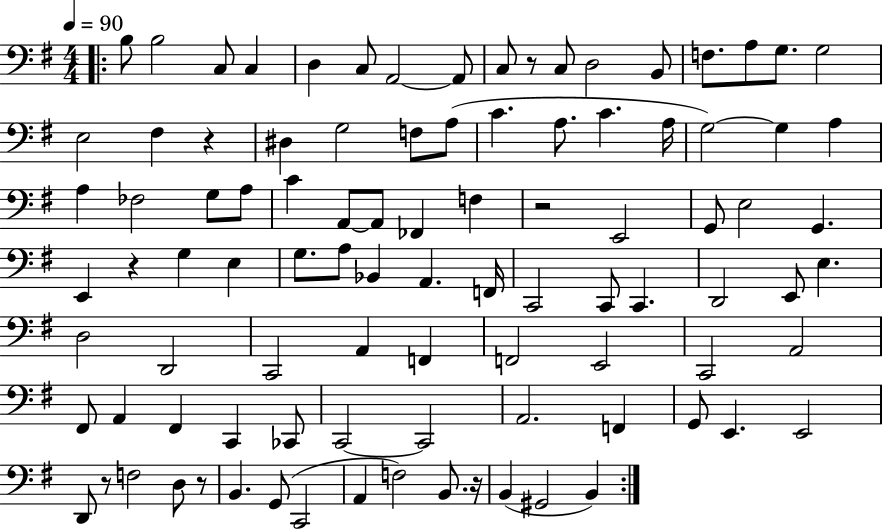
{
  \clef bass
  \numericTimeSignature
  \time 4/4
  \key g \major
  \tempo 4 = 90
  \repeat volta 2 { \bar ".|:" b8 b2 c8 c4 | d4 c8 a,2~ a,8 | c8 r8 c8 d2 b,8 | f8. a8 g8. g2 | \break e2 fis4 r4 | dis4 g2 f8 a8( | c'4. a8. c'4. a16 | g2~) g4 a4 | \break a4 fes2 g8 a8 | c'4 a,8~ a,8 fes,4 f4 | r2 e,2 | g,8 e2 g,4. | \break e,4 r4 g4 e4 | g8. a8 bes,4 a,4. f,16 | c,2 c,8 c,4. | d,2 e,8 e4. | \break d2 d,2 | c,2 a,4 f,4 | f,2 e,2 | c,2 a,2 | \break fis,8 a,4 fis,4 c,4 ces,8 | c,2~ c,2 | a,2. f,4 | g,8 e,4. e,2 | \break d,8 r8 f2 d8 r8 | b,4. g,8( c,2 | a,4 f2) b,8. r16 | b,4( gis,2 b,4) | \break }
}